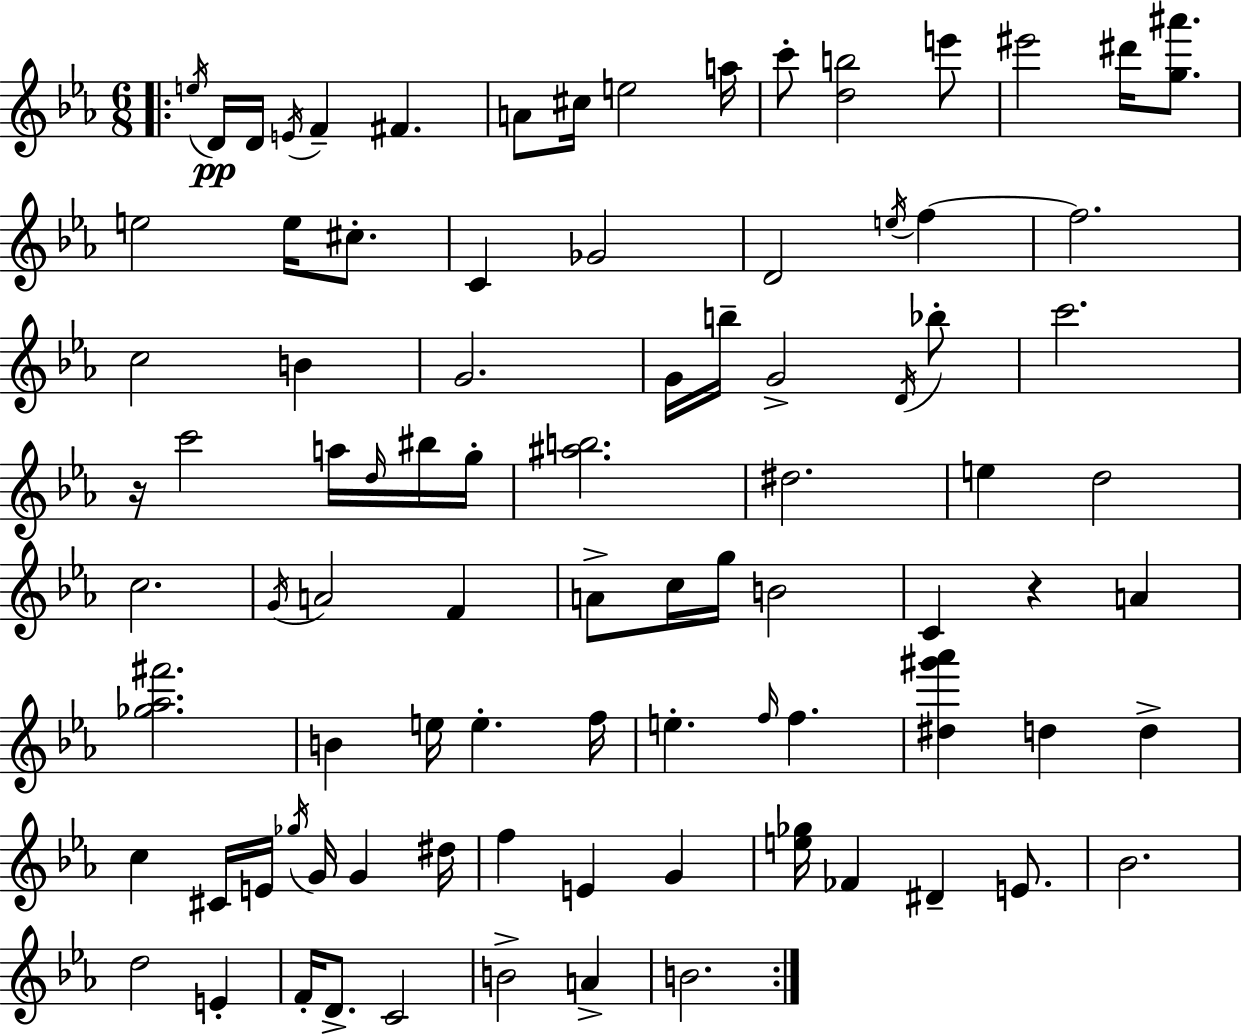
{E5/s} D4/s D4/s {E4/s} F4/q F#4/q. A4/e C#5/s E5/h A5/s C6/e [D5,B5]/h E6/e E#6/h D#6/s [G5,A#6]/e. E5/h E5/s C#5/e. C4/q Gb4/h D4/h {E5/s} F5/q F5/h. C5/h B4/q G4/h. G4/s B5/s G4/h {D4/s} Bb5/e C6/h. R/s C6/h A5/s {D5/s} B#5/s G5/s [A#5,B5]/h. D#5/h. E5/q D5/h C5/h. {G4/s} A4/h F4/q A4/e C5/s G5/s B4/h C4/q R/q A4/q [Gb5,Ab5,F#6]/h. B4/q E5/s E5/q. F5/s E5/q. {F5/s} F5/q. [D#5,G#6,Ab6]/q D5/q D5/q C5/q C#4/s E4/s {Gb5/s} G4/s G4/q D#5/s F5/q E4/q G4/q [E5,Gb5]/s Fb4/q D#4/q E4/e. Bb4/h. D5/h E4/q F4/s D4/e. C4/h B4/h A4/q B4/h.